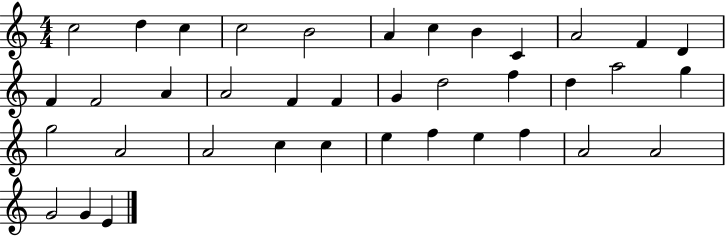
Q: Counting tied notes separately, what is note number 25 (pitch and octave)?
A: G5